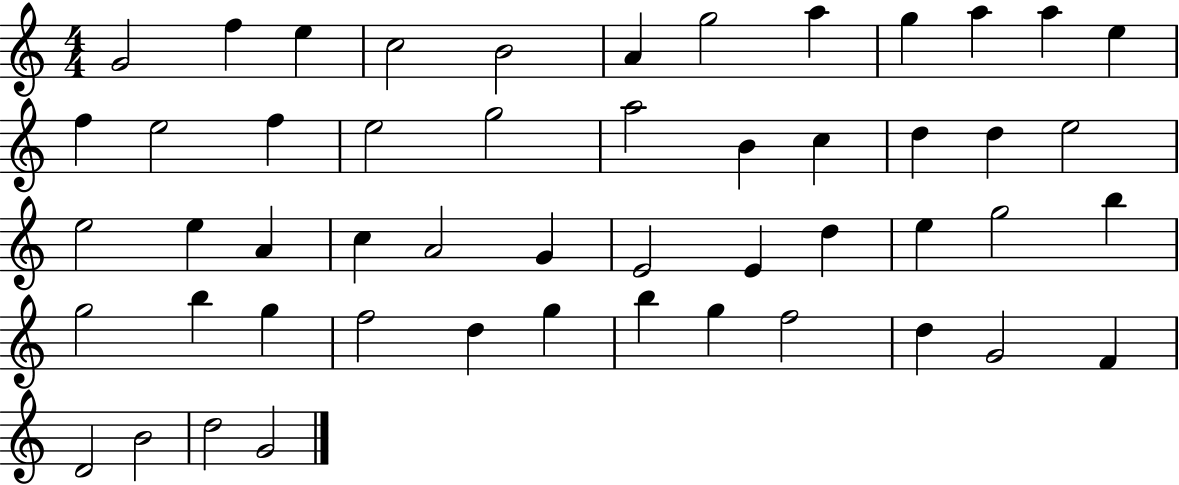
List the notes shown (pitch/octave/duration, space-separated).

G4/h F5/q E5/q C5/h B4/h A4/q G5/h A5/q G5/q A5/q A5/q E5/q F5/q E5/h F5/q E5/h G5/h A5/h B4/q C5/q D5/q D5/q E5/h E5/h E5/q A4/q C5/q A4/h G4/q E4/h E4/q D5/q E5/q G5/h B5/q G5/h B5/q G5/q F5/h D5/q G5/q B5/q G5/q F5/h D5/q G4/h F4/q D4/h B4/h D5/h G4/h